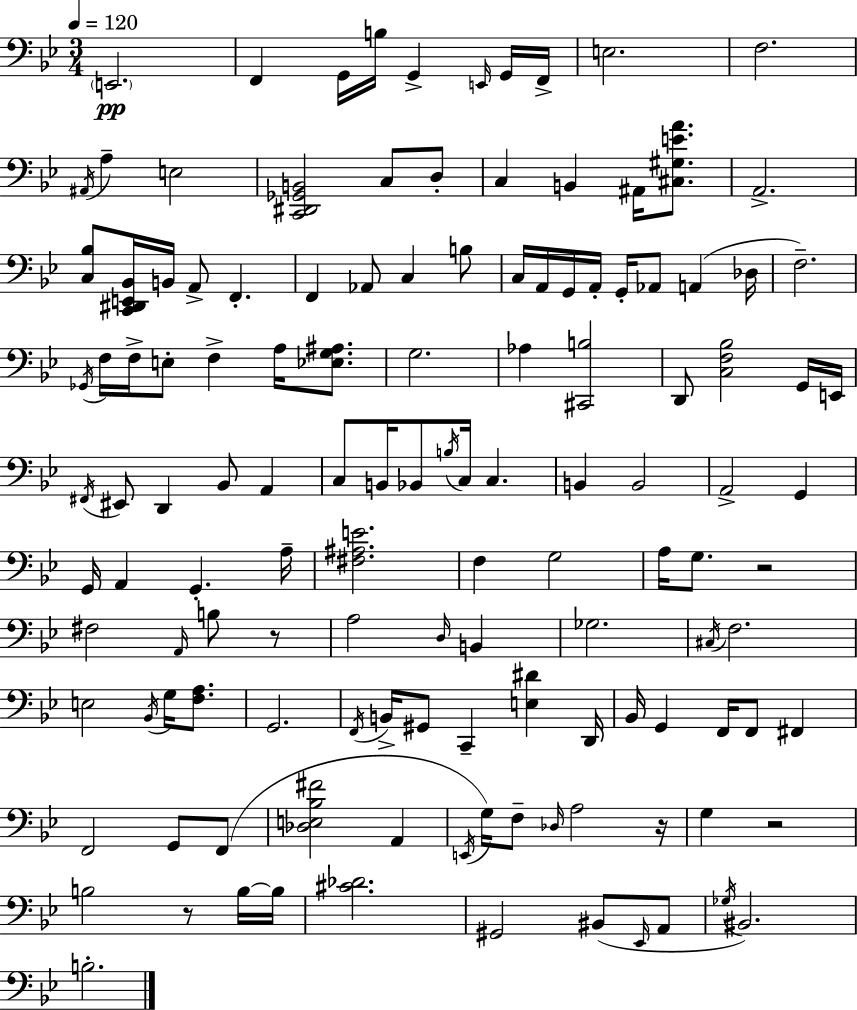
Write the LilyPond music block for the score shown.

{
  \clef bass
  \numericTimeSignature
  \time 3/4
  \key bes \major
  \tempo 4 = 120
  \parenthesize e,2.\pp | f,4 g,16 b16 g,4-> \grace { e,16 } g,16 f,16-> | e2. | f2. | \break \acciaccatura { ais,16 } a4-- e2 | <c, dis, ges, b,>2 c8 d8-. | c4 b,4 ais,16 <cis gis e' a'>8. | a,2.-> | \break <c bes>8 <c, dis, e, bes,>16 b,16 a,8-> f,4.-. | f,4 aes,8 c4 b8 | c16 a,16 g,16 a,16-. g,16-. aes,8 a,4( des16 | f2.--) | \break \acciaccatura { ges,16 } f16 f16-> e8-. f4-> a16 <ees g ais>8. | g2. | aes4 <cis, b>2 | d,8 <c f bes>2 g,16 e,16 | \break \acciaccatura { fis,16 } eis,8 d,4 bes,8 a,4 | c8 b,16 bes,8 \acciaccatura { b16 } c16 c4. | b,4 b,2 | a,2-> g,4 | \break g,16 a,4 g,4.-. a16-- | <fis ais e'>2. | f4 g2 | a16 g8. r2 | \break fis2 \grace { a,16 } b8 r8 | a2 \grace { d16 } b,4 | ges2. | \acciaccatura { cis16 } f2. | \break e2 \acciaccatura { bes,16 } g16 <f a>8. | g,2. | \acciaccatura { f,16 } b,16-> gis,8 c,4-- <e dis'>4 d,16 | bes,16 g,4 f,16 f,8 fis,4 | \break f,2 g,8 f,8( | <des e bes fis'>2 a,4 | \acciaccatura { e,16 } g16) f8-- \grace { des16 } a2 r16 | g4 r2 | \break b2 r8 b16~ b16 | <cis' des'>2. | gis,2 bis,8( \grace { ees,16 } a,8 | \acciaccatura { ges16 } bis,2.) | \break b2.-. | \bar "|."
}